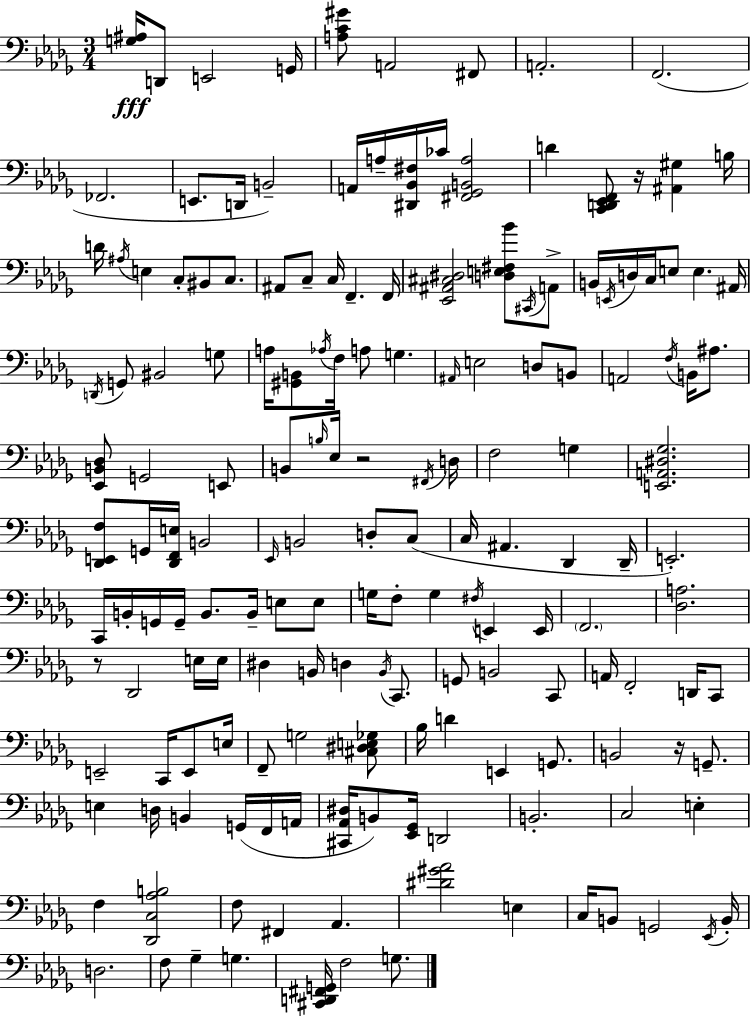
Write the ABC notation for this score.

X:1
T:
M:3/4
L:1/8
K:Bbm clef=bass
!fff![=G,^A,]/2 =D,, =E,,4 =G,,/2 | [=A,C^G] =A,,4 ^F,, | .=A,,6 | (F,,6 |
_F,,6 | =E,,3/2 =D,,/2 !tenuto!=B,,4) | =A,,/2 !tenuto!=A,/2 [^D,,B,,^F,]/2 _C/2 [^F,,G,,=B,,=A,]4 | =D2 [C,,=D,,E,,F,,] z/2 [^A,,^G,]2 =B,/2 |
=D/2 {/^A,/2} =E,2 .C, ^B,, C,3/2 | ^A,, !tenuto!C, C,/2 !tenuto!F,,3 F,,/2 | [E,,^A,,^C,^D,]4 [=D,=E,^F,B] {/^C,,/2} !accent!=A,, | =B,,/2 {/=E,,/2} =D,/2 C,/2 =E, =E,3 ^A,,/2 |
{/=D,,/2} =G,, ^B,,4 =G, | =A,/2 [^G,,=B,,] {/_A,/2} F,/2 =A, =G,3 | {^A,,/2} =E,4 =D, =B,, | =A,,4 {/F,/2} =B,,/2 ^A,3/2 |
[E,,=B,,D,] =G,,4 =E,, | =B,, {=B,/2} E,/2 z4 {/^F,,/2} =D,/2 | F,4 =G,2 | [=E,,=A,,^D,G,]6 |
[D,,=E,,F,] =G,,/2 [D,,F,,=E,]/2 =B,,4 | {E,,/2} =B,,4 .=D, (C, | C,/2 ^A,,3 D,,2 !tenuto!D,,/2 | .=E,,6) |
C,,/2 .=B,,/2 =G,,/2 !tenuto!=G,,/2 =B,,3/2 !tenuto!=B,,/2 =E, =E, | =G,/2 .F, =G,2 {/^F,/2} =E,,2 =E,,/2 | F,,6 | [D,=A,]6 |
z D,,4 =E,/2 =E,/2 | ^D,2 =B,,/2 =D,2 {/=B,,/2} C,,3/2 | =G,, =B,,4 C,, | =A,,/2 .F,,4 =D,,/2 C,, |
!tenuto!=E,,4 C,,/2 =E,, =E,/2 | !tenuto!F,, =G,4 [^C,^D,=E,_G,] | B,/2 =D2 =E,,2 =G,,3/2 | =B,,4 z/2 !tenuto!=G,,3/2 |
=E,2 =D,/2 =B,,2 (=G,,/2 F,,/2 =A,,/2 | [^C,,A,,^D,]/2 =B,,) [E,,G,,]/2 =D,,4 | .=B,,6 | C,4 .=E,2 |
F,2 [D,,C,A,=B,]4 | F, ^F,,2 A,,3 | [^D^GA]4 =E,2 | C,/2 =B,, =G,,4 {/E,,/2} .=B,,/2 |
=D,6 | F, !tenuto!G,2 =G,3 | [^C,,=D,,^F,,=G,,]/2 =F,4 =G,3/2 |]